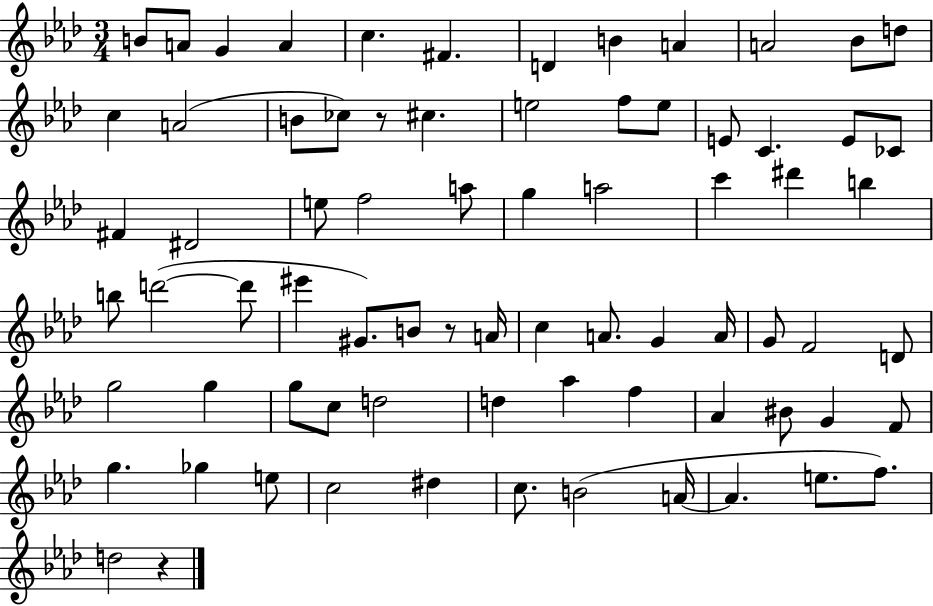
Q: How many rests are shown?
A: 3